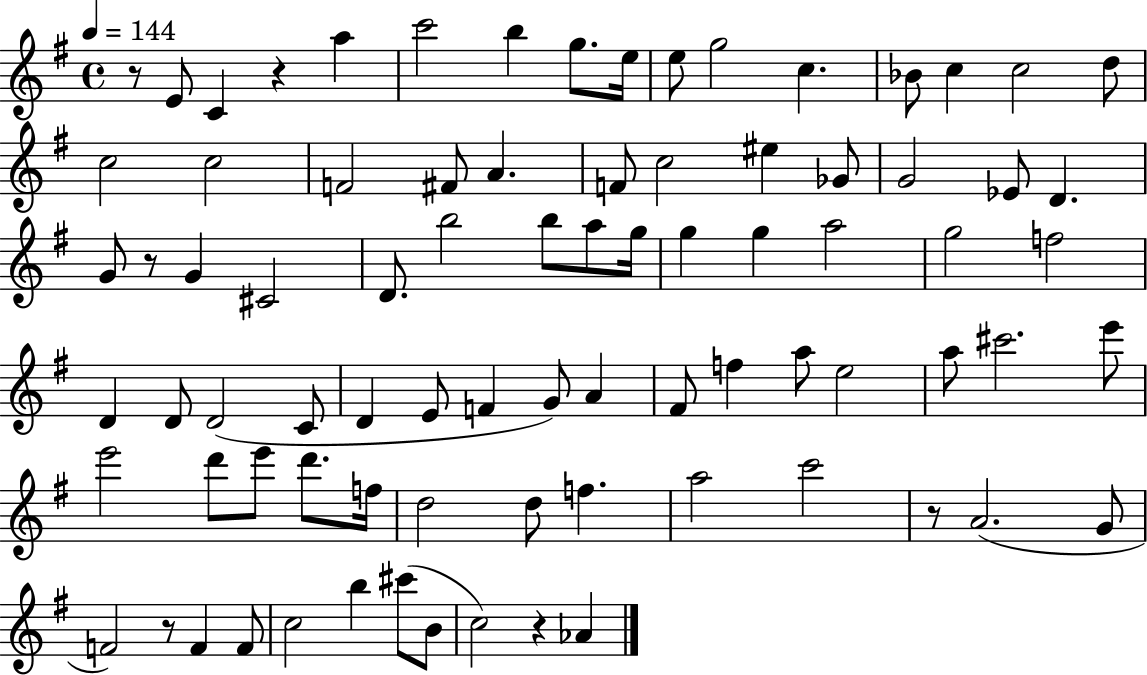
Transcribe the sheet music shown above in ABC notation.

X:1
T:
M:C
L:1/8
Q:1/4=144
K:G
z E C2 z2 a2 | c'4 b2 g3/2 e/2 | e g4 c3 | _B c2 c4 d |
c4 c4 | =F4 ^F A3 | =F c4 ^e2 _G | G4 _E D3 |
G z G2 ^C4 | D3/2 b4 b a g/2 | g2 g2 a4 | g4 =f4 |
D2 D (D4 C | D2 E =F2 G) A2 | F =f2 a e4 | a ^c'6 e' |
e'4 d' e' d'3/2 =f/2 | d4 d =f3 | a4 c'4 | z (A6 G |
=F4) z =F2 =F | c4 b2 (^c' B | c4) z2 _A2 |]